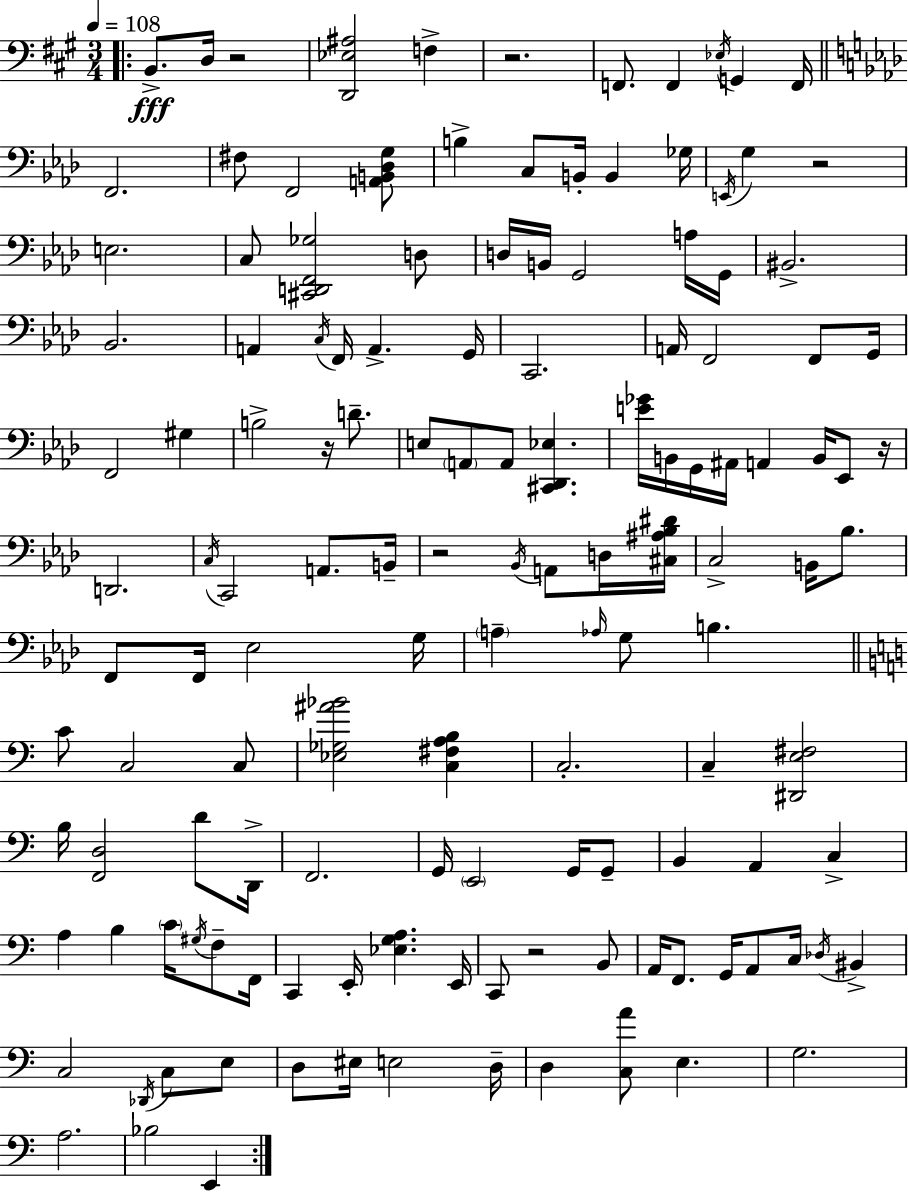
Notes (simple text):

B2/e. D3/s R/h [D2,Eb3,A#3]/h F3/q R/h. F2/e. F2/q {Eb3/s} G2/q F2/s F2/h. F#3/e F2/h [A2,B2,Db3,G3]/e B3/q C3/e B2/s B2/q Gb3/s {E2/s} G3/q R/h E3/h. C3/e [C#2,D2,F2,Gb3]/h D3/e D3/s B2/s G2/h A3/s G2/s B#2/h. Bb2/h. A2/q {C3/s} F2/s A2/q. G2/s C2/h. A2/s F2/h F2/e G2/s F2/h G#3/q B3/h R/s D4/e. E3/e A2/e A2/e [C#2,Db2,Eb3]/q. [E4,Gb4]/s B2/s G2/s A#2/s A2/q B2/s Eb2/e R/s D2/h. {C3/s} C2/h A2/e. B2/s R/h {Bb2/s} A2/e D3/s [C#3,A#3,Bb3,D#4]/s C3/h B2/s Bb3/e. F2/e F2/s Eb3/h G3/s A3/q {Ab3/s} G3/e B3/q. C4/e C3/h C3/e [Eb3,Gb3,A#4,Bb4]/h [C3,F#3,A3,B3]/q C3/h. C3/q [D#2,E3,F#3]/h B3/s [F2,D3]/h D4/e D2/s F2/h. G2/s E2/h G2/s G2/e B2/q A2/q C3/q A3/q B3/q C4/s {G#3/s} F3/e F2/s C2/q E2/s [Eb3,G3,A3]/q. E2/s C2/e R/h B2/e A2/s F2/e. G2/s A2/e C3/s {Db3/s} B#2/q C3/h {Db2/s} C3/e E3/e D3/e E#3/s E3/h D3/s D3/q [C3,A4]/e E3/q. G3/h. A3/h. Bb3/h E2/q